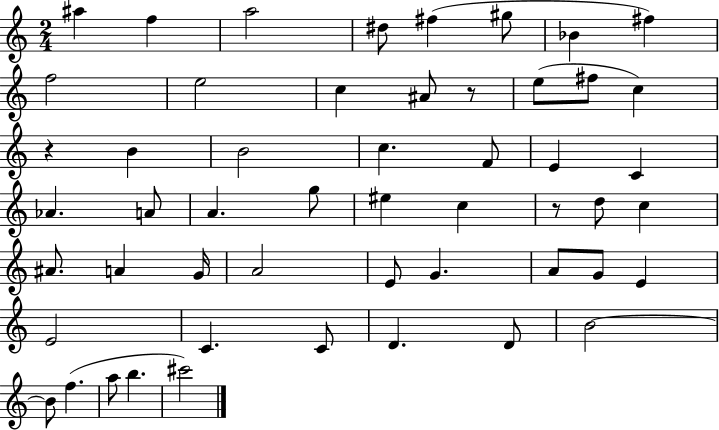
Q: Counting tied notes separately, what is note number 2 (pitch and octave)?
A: F5